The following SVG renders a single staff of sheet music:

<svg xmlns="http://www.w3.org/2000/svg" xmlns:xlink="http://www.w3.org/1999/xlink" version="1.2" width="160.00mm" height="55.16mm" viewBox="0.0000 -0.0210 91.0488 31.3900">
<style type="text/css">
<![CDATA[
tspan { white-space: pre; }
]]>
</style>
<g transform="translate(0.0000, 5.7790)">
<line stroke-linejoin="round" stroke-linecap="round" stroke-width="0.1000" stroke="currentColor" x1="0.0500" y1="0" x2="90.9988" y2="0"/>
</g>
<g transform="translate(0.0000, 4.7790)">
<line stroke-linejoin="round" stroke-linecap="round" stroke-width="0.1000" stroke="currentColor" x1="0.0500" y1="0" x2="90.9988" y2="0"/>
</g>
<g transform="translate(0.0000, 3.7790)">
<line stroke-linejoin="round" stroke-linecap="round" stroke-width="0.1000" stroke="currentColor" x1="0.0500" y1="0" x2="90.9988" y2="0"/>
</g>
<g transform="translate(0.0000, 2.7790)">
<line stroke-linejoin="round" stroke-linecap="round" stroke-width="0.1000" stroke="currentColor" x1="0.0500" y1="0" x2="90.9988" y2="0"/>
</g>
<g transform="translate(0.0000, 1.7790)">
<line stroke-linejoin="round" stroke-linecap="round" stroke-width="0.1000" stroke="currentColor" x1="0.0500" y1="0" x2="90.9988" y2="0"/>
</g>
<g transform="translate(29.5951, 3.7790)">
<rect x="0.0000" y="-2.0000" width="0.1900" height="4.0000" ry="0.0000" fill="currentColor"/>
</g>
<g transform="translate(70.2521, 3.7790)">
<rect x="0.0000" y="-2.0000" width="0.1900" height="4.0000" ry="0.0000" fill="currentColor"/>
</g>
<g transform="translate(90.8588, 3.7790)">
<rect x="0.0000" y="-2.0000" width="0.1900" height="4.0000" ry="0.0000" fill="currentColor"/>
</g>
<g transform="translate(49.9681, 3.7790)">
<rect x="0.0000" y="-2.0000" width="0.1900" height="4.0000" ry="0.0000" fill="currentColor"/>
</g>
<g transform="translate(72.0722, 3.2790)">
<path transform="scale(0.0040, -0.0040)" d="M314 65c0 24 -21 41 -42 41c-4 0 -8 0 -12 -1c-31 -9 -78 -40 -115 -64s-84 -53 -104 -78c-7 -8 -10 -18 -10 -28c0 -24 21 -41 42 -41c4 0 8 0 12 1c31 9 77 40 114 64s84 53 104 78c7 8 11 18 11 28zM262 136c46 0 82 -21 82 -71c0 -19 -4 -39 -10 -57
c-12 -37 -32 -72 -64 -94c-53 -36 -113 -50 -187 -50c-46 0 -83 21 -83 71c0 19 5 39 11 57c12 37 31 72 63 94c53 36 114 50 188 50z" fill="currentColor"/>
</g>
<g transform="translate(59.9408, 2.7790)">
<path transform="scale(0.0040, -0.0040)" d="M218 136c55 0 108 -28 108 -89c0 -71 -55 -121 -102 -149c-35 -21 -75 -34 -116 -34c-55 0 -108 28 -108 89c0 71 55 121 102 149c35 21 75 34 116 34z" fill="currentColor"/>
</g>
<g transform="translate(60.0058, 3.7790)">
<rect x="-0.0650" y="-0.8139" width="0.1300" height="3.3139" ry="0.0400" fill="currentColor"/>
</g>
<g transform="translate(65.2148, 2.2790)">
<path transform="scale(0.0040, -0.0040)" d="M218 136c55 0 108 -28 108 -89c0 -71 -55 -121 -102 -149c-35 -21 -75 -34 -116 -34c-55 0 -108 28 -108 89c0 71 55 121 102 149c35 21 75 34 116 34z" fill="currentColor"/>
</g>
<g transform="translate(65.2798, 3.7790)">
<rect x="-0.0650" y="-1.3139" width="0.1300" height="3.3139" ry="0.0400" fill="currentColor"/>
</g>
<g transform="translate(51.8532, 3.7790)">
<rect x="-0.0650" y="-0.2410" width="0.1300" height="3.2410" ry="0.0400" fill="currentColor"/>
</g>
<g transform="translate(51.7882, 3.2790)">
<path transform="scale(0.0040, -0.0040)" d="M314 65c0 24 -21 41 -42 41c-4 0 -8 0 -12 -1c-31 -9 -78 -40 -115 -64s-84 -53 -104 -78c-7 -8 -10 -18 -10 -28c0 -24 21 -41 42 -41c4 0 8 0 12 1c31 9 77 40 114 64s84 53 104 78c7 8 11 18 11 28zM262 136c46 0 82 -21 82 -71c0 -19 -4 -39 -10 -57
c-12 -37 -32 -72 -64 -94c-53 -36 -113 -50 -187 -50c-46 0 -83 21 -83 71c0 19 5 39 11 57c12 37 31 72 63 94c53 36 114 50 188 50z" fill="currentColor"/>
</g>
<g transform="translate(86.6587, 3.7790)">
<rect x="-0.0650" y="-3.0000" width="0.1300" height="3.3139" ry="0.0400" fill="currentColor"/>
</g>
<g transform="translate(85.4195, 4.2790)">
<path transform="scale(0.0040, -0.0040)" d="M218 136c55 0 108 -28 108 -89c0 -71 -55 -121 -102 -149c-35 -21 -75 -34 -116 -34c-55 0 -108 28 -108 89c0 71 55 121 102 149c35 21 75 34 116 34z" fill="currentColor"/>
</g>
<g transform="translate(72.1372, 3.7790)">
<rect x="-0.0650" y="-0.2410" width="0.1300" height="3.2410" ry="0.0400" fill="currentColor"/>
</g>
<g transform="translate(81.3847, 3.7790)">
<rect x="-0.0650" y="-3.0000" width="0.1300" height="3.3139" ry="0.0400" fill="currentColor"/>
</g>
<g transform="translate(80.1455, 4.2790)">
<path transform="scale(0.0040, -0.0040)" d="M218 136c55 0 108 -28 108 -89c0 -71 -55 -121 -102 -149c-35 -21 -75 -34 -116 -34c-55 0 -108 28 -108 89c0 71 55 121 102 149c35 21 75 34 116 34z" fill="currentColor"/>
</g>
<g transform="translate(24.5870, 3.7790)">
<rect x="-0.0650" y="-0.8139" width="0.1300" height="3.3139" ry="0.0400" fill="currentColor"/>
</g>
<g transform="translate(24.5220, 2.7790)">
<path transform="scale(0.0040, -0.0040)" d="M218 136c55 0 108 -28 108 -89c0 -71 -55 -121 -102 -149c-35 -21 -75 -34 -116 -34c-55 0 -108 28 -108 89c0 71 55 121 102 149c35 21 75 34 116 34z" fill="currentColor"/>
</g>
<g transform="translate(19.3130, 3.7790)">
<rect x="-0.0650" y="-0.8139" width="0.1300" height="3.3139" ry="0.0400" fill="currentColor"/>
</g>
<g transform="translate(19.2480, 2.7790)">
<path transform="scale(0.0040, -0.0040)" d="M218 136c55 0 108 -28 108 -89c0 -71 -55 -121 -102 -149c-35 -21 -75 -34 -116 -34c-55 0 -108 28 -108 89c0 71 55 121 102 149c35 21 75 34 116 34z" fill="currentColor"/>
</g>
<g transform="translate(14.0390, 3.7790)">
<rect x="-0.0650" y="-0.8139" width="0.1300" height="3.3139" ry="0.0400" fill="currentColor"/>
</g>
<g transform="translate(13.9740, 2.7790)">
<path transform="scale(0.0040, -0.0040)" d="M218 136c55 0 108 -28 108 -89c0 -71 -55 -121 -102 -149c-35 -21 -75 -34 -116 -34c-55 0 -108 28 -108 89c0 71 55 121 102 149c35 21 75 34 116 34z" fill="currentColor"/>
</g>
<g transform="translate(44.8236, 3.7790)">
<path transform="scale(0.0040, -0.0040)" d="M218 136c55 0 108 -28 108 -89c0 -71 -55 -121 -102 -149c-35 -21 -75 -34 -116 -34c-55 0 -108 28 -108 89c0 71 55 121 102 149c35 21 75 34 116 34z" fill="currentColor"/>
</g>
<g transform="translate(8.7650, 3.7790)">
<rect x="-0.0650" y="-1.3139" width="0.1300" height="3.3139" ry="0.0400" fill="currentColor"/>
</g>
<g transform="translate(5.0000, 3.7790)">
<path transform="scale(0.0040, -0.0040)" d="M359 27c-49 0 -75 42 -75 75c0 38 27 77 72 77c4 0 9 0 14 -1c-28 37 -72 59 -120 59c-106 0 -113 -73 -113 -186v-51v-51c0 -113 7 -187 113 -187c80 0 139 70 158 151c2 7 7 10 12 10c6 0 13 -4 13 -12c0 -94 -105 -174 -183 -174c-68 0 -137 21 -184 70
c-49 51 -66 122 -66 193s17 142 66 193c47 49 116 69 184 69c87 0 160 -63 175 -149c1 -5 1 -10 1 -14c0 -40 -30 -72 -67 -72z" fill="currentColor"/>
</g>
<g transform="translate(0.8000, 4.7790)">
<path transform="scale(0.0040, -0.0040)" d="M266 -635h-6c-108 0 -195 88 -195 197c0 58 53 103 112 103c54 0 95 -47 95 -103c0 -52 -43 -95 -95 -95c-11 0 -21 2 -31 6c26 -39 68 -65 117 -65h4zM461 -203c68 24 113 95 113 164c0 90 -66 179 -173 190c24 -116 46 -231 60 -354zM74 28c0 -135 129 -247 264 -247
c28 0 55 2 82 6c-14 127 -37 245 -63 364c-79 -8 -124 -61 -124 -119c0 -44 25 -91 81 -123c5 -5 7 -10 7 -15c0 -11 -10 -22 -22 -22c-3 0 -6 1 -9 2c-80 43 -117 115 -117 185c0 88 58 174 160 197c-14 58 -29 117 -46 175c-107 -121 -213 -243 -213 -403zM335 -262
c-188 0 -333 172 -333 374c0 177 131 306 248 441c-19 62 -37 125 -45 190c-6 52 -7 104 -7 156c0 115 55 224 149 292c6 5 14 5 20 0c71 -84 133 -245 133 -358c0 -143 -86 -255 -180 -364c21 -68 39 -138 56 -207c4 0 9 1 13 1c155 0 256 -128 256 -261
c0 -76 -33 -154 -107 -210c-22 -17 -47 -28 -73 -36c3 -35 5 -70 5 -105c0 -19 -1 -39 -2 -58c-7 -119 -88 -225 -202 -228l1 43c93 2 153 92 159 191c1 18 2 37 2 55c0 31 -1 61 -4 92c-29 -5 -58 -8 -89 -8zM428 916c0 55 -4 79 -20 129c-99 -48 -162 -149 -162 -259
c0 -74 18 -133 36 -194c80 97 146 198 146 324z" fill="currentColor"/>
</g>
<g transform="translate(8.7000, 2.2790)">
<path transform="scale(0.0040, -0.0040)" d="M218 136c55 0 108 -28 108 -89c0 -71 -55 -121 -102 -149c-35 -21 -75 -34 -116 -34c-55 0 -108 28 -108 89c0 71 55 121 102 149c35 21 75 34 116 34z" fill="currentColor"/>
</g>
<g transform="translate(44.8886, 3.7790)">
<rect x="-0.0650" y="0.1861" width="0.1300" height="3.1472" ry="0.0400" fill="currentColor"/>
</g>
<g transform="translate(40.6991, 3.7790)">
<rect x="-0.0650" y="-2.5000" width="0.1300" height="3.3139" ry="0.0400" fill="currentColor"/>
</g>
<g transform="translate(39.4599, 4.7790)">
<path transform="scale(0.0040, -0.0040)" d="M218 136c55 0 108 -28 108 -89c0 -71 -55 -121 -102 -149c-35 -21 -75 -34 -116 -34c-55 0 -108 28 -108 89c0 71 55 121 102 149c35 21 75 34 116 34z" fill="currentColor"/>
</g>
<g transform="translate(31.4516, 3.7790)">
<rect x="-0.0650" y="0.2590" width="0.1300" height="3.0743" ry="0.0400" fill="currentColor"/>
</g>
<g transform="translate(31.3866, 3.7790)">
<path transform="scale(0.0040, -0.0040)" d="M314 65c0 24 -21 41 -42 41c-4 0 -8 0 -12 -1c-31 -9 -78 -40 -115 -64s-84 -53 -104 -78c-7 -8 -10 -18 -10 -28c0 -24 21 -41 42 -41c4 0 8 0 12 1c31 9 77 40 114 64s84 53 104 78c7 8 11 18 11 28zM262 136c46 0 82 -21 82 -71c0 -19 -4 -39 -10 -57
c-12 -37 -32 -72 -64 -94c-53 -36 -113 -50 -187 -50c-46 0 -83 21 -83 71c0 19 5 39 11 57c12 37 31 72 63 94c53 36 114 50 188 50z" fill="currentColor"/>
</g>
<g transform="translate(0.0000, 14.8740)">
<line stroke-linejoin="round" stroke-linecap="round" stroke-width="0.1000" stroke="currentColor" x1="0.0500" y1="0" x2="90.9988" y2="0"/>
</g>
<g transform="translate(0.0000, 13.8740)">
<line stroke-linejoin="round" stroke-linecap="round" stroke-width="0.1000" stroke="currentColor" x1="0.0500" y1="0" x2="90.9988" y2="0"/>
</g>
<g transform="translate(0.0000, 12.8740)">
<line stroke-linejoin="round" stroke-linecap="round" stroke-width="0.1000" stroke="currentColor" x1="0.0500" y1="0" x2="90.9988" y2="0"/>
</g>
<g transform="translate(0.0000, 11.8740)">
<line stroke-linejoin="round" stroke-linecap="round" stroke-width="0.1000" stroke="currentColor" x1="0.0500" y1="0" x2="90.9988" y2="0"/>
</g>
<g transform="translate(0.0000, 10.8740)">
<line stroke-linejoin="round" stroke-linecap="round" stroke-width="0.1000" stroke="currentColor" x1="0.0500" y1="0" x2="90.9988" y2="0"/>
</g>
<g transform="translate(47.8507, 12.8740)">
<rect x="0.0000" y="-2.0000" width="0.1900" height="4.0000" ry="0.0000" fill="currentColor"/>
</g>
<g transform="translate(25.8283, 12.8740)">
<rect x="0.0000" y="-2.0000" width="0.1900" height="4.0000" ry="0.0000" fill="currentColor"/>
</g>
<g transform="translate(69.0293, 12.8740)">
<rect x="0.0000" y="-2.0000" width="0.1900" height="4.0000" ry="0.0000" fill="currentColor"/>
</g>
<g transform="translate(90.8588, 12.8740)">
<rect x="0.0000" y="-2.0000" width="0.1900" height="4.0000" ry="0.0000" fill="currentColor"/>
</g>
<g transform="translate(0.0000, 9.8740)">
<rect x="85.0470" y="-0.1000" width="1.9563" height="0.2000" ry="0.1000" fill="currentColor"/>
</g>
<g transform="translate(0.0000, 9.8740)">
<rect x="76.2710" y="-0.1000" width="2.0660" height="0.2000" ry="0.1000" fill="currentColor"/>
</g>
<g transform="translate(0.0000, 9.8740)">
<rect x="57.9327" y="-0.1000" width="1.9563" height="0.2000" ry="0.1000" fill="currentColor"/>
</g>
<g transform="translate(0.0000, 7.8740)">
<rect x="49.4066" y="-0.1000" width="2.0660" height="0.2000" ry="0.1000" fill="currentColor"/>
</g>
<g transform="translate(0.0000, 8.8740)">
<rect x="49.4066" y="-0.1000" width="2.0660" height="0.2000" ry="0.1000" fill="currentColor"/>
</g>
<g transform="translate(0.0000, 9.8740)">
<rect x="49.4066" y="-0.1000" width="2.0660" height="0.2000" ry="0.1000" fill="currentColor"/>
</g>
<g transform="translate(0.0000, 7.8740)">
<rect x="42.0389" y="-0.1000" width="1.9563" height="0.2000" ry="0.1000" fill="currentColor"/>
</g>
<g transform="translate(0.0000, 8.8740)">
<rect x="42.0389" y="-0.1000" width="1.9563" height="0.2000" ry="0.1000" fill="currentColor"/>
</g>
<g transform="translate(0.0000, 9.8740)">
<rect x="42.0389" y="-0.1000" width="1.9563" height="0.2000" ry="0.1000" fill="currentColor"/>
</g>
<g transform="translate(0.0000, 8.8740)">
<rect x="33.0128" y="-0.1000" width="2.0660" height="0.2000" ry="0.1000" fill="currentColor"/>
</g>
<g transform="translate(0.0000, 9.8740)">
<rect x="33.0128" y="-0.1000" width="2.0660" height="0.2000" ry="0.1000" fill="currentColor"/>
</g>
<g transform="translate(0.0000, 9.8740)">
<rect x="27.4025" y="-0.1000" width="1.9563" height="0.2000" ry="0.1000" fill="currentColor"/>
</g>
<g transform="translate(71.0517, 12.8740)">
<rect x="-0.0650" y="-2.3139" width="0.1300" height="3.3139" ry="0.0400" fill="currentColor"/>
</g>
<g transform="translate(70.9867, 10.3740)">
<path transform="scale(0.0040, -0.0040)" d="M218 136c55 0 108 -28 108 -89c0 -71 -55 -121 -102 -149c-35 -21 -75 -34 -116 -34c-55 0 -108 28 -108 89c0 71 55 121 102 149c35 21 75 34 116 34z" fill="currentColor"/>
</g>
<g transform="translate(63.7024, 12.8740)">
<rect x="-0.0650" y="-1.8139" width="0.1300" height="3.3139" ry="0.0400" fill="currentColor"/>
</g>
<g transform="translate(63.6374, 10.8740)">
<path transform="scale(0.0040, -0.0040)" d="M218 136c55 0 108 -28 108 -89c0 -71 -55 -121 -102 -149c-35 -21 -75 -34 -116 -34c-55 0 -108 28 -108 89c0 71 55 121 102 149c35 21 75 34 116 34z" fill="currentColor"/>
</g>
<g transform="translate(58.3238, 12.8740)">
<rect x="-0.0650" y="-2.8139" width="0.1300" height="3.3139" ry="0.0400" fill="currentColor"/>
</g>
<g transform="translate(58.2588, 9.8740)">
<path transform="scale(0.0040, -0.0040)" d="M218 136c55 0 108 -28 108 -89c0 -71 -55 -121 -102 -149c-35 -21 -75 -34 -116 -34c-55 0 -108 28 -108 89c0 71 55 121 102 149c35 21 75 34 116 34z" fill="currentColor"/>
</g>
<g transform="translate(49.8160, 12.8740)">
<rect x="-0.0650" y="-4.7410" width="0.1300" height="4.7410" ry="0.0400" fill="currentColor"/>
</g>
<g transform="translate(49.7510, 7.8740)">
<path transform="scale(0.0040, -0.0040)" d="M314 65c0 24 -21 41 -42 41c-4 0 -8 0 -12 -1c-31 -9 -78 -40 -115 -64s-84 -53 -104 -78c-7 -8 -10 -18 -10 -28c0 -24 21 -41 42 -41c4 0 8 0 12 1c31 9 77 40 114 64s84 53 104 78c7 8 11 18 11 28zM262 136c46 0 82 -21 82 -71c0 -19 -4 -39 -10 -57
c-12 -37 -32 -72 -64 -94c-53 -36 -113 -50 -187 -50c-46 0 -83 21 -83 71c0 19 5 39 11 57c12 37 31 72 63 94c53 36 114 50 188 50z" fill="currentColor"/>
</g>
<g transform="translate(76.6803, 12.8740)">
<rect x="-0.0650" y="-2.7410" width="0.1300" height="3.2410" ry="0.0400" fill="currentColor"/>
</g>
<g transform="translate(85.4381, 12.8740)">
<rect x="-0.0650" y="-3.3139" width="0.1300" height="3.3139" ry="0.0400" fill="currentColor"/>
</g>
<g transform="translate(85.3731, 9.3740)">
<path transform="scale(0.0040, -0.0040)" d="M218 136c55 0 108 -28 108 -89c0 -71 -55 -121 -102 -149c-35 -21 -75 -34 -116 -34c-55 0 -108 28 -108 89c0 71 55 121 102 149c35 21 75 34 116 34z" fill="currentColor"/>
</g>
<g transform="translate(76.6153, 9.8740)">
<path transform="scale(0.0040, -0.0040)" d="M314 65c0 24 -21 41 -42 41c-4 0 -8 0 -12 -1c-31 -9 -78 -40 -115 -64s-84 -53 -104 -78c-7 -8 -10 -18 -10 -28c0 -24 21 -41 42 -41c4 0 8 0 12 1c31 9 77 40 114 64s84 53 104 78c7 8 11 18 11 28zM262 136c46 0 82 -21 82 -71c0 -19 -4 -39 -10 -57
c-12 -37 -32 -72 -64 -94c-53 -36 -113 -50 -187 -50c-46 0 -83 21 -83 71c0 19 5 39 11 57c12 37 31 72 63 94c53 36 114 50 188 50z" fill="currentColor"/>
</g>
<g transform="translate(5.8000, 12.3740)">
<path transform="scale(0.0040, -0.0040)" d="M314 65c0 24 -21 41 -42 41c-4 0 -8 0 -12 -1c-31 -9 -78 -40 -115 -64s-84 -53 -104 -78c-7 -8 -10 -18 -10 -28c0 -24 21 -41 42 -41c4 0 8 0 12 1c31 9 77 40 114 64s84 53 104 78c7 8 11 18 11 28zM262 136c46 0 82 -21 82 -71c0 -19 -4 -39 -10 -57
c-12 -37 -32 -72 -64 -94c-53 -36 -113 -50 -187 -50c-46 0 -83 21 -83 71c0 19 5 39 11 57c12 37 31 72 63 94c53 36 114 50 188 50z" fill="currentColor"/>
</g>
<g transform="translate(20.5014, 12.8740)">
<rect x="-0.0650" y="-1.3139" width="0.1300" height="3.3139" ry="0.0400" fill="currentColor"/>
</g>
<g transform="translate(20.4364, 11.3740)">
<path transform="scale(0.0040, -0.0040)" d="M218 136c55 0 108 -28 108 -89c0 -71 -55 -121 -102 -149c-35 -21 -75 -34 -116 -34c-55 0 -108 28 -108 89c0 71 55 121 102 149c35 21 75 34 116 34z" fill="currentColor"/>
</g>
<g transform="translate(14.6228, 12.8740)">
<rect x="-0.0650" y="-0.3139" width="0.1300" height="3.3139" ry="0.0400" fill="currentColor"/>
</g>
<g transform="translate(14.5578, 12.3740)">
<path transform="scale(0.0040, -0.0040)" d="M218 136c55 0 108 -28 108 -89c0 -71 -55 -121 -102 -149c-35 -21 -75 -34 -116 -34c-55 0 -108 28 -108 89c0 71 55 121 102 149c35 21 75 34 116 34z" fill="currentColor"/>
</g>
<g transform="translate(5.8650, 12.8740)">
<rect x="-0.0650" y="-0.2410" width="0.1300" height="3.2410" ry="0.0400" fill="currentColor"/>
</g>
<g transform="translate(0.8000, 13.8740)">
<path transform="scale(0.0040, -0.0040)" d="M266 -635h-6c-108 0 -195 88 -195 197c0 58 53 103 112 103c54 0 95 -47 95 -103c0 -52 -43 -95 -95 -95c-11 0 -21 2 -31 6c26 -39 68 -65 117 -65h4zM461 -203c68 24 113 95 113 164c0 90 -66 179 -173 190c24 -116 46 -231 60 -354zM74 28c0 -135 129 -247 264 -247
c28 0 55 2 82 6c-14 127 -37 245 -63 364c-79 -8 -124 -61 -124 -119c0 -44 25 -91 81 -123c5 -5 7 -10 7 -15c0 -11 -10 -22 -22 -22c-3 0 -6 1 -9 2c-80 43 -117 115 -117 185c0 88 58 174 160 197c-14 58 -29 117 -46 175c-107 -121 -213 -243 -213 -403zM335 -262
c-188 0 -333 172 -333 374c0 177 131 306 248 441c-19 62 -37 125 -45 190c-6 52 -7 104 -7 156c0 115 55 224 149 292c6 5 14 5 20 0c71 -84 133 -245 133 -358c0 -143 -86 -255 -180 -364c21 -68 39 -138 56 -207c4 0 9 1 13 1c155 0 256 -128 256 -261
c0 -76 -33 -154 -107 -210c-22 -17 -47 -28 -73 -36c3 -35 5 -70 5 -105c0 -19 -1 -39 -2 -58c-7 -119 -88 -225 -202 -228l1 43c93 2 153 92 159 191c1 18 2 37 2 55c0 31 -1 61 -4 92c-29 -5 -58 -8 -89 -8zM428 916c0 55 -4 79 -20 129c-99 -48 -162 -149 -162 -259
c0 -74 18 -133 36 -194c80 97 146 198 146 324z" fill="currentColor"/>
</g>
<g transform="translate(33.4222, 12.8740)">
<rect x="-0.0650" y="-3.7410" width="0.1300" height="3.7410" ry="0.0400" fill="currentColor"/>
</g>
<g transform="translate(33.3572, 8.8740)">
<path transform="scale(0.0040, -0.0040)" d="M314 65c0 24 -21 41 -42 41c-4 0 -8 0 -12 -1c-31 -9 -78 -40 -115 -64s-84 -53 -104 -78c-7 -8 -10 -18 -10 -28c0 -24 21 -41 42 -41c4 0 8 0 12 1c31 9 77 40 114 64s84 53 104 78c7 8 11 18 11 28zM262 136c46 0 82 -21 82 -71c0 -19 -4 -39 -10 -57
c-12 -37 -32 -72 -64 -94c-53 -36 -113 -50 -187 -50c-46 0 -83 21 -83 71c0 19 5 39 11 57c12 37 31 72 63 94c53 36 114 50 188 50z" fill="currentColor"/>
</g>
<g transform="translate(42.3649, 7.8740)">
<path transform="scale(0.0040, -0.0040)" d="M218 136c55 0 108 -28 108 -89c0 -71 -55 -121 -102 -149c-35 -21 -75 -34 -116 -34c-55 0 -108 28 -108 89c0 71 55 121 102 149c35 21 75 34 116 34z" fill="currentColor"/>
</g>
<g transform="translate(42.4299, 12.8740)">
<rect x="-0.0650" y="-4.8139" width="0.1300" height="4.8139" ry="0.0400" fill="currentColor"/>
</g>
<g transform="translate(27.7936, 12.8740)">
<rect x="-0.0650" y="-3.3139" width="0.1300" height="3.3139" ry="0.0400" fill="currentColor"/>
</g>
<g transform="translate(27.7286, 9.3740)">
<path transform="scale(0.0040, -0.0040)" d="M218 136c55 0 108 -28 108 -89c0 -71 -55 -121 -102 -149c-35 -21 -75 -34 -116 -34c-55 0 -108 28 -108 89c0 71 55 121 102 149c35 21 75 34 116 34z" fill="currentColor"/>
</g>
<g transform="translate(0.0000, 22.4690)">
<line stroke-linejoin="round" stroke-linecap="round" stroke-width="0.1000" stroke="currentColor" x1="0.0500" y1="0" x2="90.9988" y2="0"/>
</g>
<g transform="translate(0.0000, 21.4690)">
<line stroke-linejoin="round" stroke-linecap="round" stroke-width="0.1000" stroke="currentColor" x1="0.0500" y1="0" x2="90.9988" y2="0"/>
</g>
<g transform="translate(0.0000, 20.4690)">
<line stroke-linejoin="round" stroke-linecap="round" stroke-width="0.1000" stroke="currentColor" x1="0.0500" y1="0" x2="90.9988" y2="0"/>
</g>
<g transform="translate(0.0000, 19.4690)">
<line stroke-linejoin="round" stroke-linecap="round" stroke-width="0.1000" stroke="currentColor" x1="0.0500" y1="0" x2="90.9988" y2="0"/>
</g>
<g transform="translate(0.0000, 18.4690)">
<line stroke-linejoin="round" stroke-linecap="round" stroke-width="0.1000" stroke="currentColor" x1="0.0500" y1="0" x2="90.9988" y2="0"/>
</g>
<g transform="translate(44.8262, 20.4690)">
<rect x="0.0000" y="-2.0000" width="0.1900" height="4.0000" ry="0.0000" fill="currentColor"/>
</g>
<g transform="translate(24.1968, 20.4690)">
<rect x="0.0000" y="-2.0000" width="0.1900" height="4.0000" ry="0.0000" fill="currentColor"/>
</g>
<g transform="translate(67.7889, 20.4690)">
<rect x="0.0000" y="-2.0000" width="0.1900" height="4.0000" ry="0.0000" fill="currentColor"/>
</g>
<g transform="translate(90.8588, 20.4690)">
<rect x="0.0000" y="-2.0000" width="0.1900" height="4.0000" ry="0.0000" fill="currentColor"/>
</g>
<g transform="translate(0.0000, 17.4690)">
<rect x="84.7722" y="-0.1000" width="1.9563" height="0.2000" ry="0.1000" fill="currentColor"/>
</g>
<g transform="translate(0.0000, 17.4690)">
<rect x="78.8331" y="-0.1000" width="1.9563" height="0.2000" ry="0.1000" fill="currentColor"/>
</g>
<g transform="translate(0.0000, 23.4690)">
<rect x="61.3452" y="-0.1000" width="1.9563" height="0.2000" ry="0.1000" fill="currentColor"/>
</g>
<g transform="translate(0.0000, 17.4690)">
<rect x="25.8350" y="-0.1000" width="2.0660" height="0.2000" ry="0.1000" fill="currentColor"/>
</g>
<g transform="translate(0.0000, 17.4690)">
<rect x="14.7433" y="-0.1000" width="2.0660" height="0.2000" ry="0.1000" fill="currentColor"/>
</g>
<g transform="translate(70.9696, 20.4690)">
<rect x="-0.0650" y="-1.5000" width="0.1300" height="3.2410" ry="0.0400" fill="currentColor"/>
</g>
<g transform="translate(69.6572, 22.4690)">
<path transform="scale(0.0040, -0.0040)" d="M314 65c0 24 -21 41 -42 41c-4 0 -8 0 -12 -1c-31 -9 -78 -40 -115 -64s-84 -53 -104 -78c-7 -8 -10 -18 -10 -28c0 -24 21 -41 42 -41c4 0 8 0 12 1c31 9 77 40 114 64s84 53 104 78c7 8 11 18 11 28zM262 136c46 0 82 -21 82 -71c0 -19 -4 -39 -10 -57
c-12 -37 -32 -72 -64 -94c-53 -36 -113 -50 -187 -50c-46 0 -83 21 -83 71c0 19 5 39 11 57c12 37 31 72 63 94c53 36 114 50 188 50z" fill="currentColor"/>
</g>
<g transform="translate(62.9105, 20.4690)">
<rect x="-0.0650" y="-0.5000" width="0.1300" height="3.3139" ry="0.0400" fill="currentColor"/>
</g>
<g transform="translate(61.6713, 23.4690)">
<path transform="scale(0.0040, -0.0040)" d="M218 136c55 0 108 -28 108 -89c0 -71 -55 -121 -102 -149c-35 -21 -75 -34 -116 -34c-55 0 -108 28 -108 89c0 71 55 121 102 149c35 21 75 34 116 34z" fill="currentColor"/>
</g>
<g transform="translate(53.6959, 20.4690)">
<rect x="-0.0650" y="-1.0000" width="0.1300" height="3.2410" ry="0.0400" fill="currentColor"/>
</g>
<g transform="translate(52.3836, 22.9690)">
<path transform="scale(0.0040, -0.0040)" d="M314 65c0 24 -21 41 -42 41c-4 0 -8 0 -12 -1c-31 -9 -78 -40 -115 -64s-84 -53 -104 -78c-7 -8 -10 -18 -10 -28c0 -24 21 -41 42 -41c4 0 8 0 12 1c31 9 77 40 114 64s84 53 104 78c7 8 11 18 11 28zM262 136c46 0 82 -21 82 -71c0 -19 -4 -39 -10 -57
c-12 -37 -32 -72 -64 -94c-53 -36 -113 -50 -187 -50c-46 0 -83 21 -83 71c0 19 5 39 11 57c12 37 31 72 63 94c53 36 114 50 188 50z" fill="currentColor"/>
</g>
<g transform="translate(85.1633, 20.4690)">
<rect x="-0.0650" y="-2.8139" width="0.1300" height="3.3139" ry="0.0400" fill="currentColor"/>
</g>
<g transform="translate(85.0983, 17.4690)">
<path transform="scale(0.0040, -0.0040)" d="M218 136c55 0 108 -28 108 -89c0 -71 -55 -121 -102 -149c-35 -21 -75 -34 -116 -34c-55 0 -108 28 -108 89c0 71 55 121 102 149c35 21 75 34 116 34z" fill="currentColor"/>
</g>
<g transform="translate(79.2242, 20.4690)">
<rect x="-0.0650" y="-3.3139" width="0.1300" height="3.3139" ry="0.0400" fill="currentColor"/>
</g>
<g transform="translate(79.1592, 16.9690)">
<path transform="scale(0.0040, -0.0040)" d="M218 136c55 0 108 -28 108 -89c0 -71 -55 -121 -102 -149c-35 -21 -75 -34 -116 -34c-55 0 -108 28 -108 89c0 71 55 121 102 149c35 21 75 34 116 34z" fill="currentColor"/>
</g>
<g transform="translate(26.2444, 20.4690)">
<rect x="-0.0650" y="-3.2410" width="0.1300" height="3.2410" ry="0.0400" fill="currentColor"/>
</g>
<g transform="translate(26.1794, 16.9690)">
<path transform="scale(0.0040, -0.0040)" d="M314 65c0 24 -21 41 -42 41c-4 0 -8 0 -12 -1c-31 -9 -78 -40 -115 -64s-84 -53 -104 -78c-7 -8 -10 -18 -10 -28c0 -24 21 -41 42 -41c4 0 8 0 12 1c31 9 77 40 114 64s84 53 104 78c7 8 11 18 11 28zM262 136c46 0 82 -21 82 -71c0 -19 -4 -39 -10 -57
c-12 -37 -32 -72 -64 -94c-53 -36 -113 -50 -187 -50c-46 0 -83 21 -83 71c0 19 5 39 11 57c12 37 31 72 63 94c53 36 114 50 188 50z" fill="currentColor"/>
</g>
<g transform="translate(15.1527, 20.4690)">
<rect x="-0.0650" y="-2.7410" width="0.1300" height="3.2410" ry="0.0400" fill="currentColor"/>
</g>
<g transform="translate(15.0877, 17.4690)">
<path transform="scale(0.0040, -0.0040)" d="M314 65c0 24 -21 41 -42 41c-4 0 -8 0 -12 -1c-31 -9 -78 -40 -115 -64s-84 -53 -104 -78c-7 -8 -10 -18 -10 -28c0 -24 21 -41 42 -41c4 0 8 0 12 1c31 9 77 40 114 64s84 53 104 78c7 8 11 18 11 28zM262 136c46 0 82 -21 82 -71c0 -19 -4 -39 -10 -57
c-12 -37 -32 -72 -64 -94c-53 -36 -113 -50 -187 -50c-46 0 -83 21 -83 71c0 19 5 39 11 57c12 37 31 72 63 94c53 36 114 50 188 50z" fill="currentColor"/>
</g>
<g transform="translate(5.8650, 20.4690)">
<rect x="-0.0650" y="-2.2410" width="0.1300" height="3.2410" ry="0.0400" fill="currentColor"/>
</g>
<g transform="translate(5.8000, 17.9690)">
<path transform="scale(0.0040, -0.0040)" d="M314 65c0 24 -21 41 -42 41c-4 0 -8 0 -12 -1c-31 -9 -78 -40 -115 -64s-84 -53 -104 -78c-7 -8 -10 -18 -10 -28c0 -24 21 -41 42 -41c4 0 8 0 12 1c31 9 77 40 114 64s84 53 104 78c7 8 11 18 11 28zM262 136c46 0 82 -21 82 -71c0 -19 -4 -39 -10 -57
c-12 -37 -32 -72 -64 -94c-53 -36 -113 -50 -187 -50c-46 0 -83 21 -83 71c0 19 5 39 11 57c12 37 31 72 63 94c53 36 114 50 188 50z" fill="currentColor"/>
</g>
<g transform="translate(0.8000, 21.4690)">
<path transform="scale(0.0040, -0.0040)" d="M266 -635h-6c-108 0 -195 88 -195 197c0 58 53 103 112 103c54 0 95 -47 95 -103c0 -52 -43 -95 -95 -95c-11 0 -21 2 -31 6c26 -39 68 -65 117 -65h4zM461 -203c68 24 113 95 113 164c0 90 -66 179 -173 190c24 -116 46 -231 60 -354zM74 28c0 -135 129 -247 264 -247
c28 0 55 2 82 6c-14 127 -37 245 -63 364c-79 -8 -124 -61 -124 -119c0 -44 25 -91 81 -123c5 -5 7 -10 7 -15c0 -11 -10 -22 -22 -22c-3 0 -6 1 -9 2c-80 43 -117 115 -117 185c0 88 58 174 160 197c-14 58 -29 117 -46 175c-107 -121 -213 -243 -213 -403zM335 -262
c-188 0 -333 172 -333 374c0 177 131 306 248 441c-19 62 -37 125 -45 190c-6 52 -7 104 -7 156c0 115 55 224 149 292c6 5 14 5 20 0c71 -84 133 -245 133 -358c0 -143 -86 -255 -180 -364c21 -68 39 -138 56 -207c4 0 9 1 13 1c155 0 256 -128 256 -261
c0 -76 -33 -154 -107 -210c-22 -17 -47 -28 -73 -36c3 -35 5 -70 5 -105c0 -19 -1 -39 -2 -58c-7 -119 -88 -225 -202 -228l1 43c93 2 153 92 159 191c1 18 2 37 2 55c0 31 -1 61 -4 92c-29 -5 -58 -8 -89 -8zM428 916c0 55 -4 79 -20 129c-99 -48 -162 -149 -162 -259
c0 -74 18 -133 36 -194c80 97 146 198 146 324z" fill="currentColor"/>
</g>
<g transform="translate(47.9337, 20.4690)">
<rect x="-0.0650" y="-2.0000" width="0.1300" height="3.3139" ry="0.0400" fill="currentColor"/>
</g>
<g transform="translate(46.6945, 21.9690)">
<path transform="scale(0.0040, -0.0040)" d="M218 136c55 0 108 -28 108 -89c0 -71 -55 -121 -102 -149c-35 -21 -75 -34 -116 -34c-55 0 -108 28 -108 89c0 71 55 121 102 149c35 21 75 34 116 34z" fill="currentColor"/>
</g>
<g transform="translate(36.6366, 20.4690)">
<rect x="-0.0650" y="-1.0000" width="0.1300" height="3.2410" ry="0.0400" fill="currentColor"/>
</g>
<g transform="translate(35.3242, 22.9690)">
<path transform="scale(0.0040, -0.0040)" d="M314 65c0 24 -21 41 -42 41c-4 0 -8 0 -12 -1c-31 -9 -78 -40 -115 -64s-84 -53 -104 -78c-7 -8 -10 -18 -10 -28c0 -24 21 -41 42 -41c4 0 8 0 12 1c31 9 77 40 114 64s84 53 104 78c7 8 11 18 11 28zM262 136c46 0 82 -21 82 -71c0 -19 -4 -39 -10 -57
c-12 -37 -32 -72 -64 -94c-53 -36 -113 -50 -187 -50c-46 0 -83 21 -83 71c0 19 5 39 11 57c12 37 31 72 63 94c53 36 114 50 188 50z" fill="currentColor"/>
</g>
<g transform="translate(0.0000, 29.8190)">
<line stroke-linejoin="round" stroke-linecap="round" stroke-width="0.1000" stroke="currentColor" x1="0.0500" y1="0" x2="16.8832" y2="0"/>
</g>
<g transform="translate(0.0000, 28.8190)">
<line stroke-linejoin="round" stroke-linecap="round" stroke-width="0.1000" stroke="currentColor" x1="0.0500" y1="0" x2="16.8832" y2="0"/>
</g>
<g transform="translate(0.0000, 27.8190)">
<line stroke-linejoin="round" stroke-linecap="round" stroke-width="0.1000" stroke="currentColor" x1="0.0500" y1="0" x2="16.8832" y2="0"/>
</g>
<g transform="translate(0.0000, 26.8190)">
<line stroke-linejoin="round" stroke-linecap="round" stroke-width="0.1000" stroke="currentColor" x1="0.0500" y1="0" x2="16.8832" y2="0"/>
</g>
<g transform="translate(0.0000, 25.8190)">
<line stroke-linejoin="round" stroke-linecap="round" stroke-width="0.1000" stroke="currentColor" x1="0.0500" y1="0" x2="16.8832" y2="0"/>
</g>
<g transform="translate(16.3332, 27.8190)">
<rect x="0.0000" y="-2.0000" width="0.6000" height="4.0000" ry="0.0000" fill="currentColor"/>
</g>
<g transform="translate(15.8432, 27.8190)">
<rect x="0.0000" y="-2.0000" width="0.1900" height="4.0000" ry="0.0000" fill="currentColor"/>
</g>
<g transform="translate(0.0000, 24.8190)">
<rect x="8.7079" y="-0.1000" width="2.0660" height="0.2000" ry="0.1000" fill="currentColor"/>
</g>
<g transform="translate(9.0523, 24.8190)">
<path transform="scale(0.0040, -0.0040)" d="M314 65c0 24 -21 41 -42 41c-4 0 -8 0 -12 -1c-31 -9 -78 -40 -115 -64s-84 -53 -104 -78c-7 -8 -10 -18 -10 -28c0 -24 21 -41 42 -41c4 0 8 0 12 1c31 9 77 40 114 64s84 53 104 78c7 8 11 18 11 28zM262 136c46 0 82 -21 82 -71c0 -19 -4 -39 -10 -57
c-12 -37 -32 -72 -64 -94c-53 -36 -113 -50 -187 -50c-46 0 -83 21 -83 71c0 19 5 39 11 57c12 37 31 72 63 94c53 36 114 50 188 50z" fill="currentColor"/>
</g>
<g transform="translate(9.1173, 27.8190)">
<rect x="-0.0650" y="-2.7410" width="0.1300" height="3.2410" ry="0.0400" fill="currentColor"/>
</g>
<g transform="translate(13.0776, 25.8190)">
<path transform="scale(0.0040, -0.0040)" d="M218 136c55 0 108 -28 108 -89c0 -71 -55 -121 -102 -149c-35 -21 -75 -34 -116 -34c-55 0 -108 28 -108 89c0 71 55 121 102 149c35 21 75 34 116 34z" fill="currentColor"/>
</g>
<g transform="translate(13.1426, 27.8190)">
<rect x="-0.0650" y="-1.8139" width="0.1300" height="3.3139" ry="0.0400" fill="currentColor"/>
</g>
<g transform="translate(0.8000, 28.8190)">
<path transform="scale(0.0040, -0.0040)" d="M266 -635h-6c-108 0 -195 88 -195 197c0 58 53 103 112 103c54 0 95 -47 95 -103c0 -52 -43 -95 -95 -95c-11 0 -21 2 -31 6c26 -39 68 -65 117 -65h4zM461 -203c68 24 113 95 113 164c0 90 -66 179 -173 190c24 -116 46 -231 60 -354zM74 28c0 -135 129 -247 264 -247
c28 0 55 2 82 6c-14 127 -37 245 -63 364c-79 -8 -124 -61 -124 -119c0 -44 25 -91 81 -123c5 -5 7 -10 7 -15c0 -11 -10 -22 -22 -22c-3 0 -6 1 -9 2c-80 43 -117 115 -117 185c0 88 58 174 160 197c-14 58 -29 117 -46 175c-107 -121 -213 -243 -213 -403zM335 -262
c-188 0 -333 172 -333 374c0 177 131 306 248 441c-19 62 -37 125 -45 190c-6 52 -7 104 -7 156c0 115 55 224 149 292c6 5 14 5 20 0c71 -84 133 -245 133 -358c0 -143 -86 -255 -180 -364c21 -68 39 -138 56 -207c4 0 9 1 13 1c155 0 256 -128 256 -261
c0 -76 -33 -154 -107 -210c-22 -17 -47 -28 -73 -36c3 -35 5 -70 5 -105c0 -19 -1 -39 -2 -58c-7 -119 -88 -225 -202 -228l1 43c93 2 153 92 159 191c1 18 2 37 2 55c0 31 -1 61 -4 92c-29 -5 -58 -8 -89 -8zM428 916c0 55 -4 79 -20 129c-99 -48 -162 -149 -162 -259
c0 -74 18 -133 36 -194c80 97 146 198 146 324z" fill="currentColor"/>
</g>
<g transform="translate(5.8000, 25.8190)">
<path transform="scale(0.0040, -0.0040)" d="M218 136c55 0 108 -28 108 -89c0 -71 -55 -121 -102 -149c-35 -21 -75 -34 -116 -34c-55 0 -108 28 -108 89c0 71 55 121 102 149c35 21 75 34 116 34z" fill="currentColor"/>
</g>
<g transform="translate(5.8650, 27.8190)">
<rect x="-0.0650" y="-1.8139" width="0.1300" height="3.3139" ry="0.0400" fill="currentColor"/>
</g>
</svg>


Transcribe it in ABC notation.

X:1
T:
M:C
L:1/8
K:C
e2 d2 d2 d2 | B4 G2 B2 | c4 d2 e2 | c4 A2 A2 |
c4 c2 e2 | b2 c'4 e'2 | e'4 a2 f2 | g2 a4 b2 |
g4 a4 | b4 D4 | F2 D4 C2 | E4 b2 a2 |
f2 a4 f2 |]